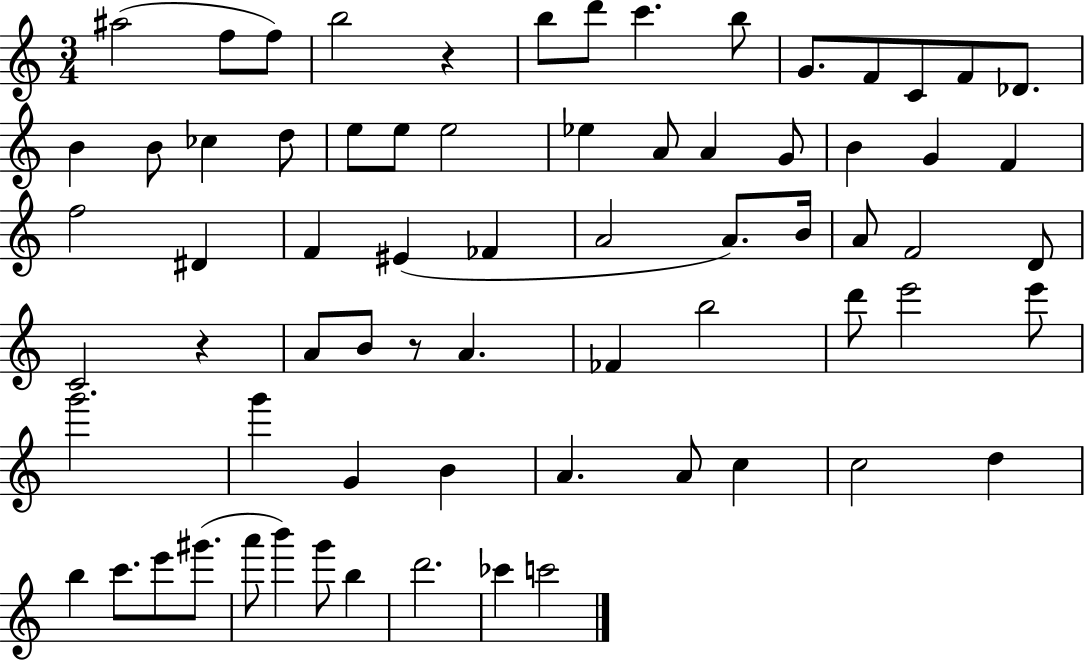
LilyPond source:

{
  \clef treble
  \numericTimeSignature
  \time 3/4
  \key c \major
  ais''2( f''8 f''8) | b''2 r4 | b''8 d'''8 c'''4. b''8 | g'8. f'8 c'8 f'8 des'8. | \break b'4 b'8 ces''4 d''8 | e''8 e''8 e''2 | ees''4 a'8 a'4 g'8 | b'4 g'4 f'4 | \break f''2 dis'4 | f'4 eis'4( fes'4 | a'2 a'8.) b'16 | a'8 f'2 d'8 | \break c'2 r4 | a'8 b'8 r8 a'4. | fes'4 b''2 | d'''8 e'''2 e'''8 | \break g'''2. | g'''4 g'4 b'4 | a'4. a'8 c''4 | c''2 d''4 | \break b''4 c'''8. e'''8 gis'''8.( | a'''8 b'''4) g'''8 b''4 | d'''2. | ces'''4 c'''2 | \break \bar "|."
}